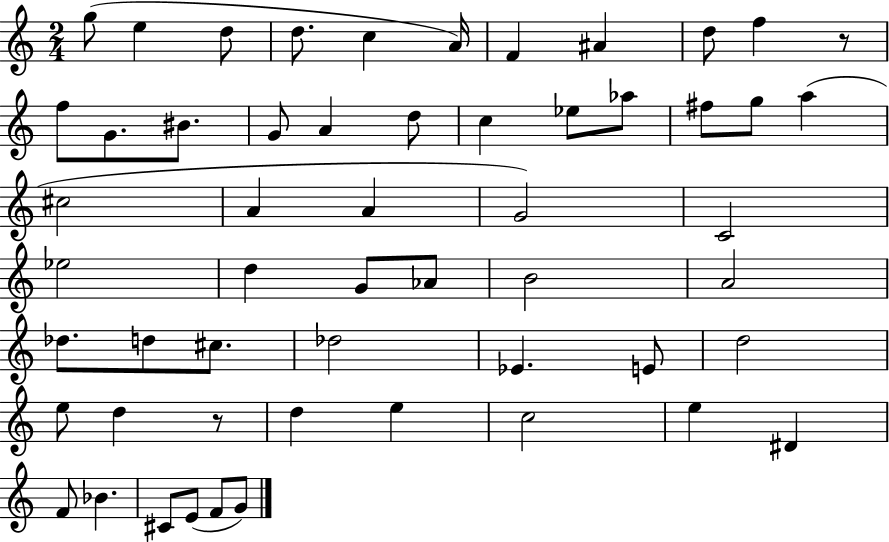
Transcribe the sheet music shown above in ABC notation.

X:1
T:
M:2/4
L:1/8
K:C
(g e2 d | d3/2 c2 A/2) | F2 ^A2 | d f2 z |
f G3/2 ^B3/2 | G A2 d | c2 _e _a | ^f g (a2 |
^c4 | A2 A2 | G4) | C4 |
_e4 | d2 G _A | B4 | A4 |
_d3/2 =d ^c3/2 | _d4 | _E3 =E | d4 |
e d2 z | d2 e2 | c4 | e2 ^D2 |
F _B3 | ^C (E F G) |]